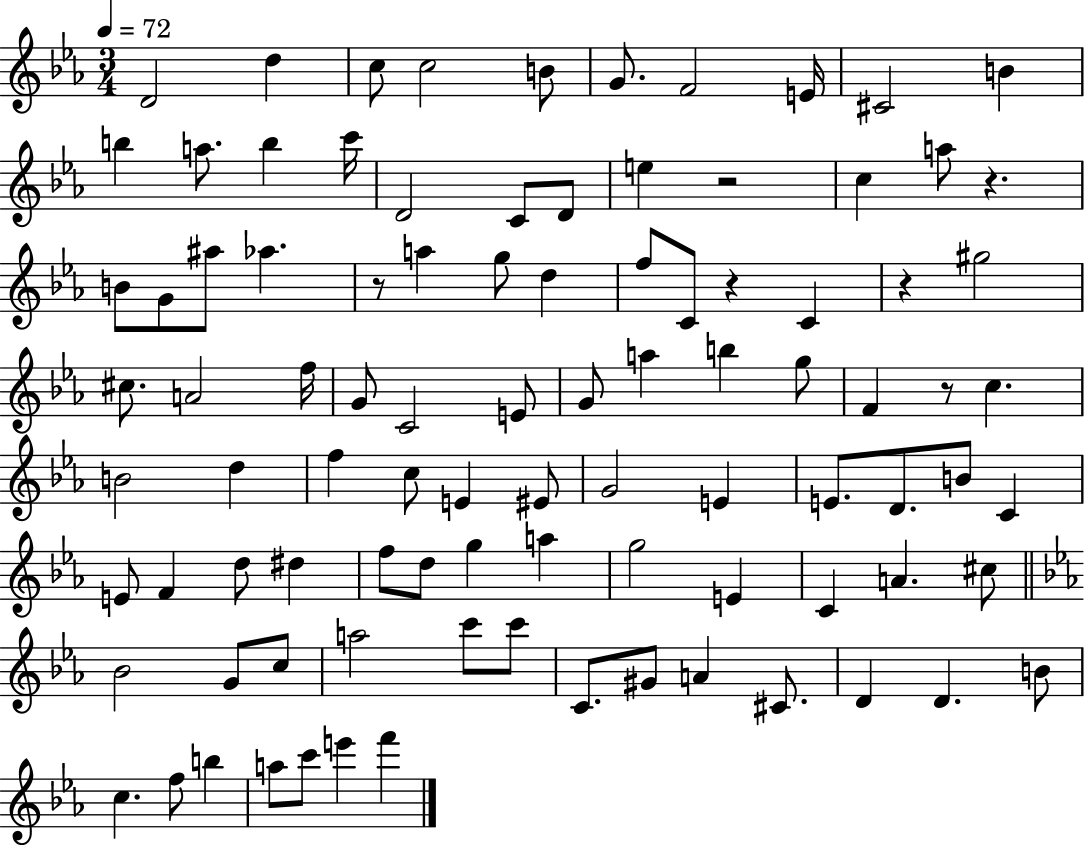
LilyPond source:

{
  \clef treble
  \numericTimeSignature
  \time 3/4
  \key ees \major
  \tempo 4 = 72
  d'2 d''4 | c''8 c''2 b'8 | g'8. f'2 e'16 | cis'2 b'4 | \break b''4 a''8. b''4 c'''16 | d'2 c'8 d'8 | e''4 r2 | c''4 a''8 r4. | \break b'8 g'8 ais''8 aes''4. | r8 a''4 g''8 d''4 | f''8 c'8 r4 c'4 | r4 gis''2 | \break cis''8. a'2 f''16 | g'8 c'2 e'8 | g'8 a''4 b''4 g''8 | f'4 r8 c''4. | \break b'2 d''4 | f''4 c''8 e'4 eis'8 | g'2 e'4 | e'8. d'8. b'8 c'4 | \break e'8 f'4 d''8 dis''4 | f''8 d''8 g''4 a''4 | g''2 e'4 | c'4 a'4. cis''8 | \break \bar "||" \break \key ees \major bes'2 g'8 c''8 | a''2 c'''8 c'''8 | c'8. gis'8 a'4 cis'8. | d'4 d'4. b'8 | \break c''4. f''8 b''4 | a''8 c'''8 e'''4 f'''4 | \bar "|."
}